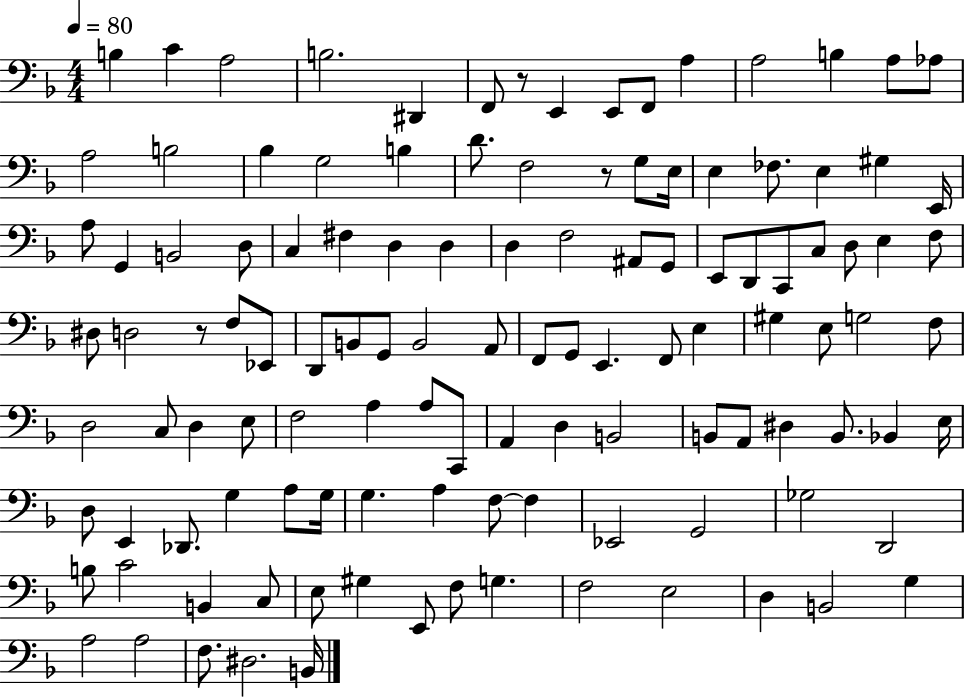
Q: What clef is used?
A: bass